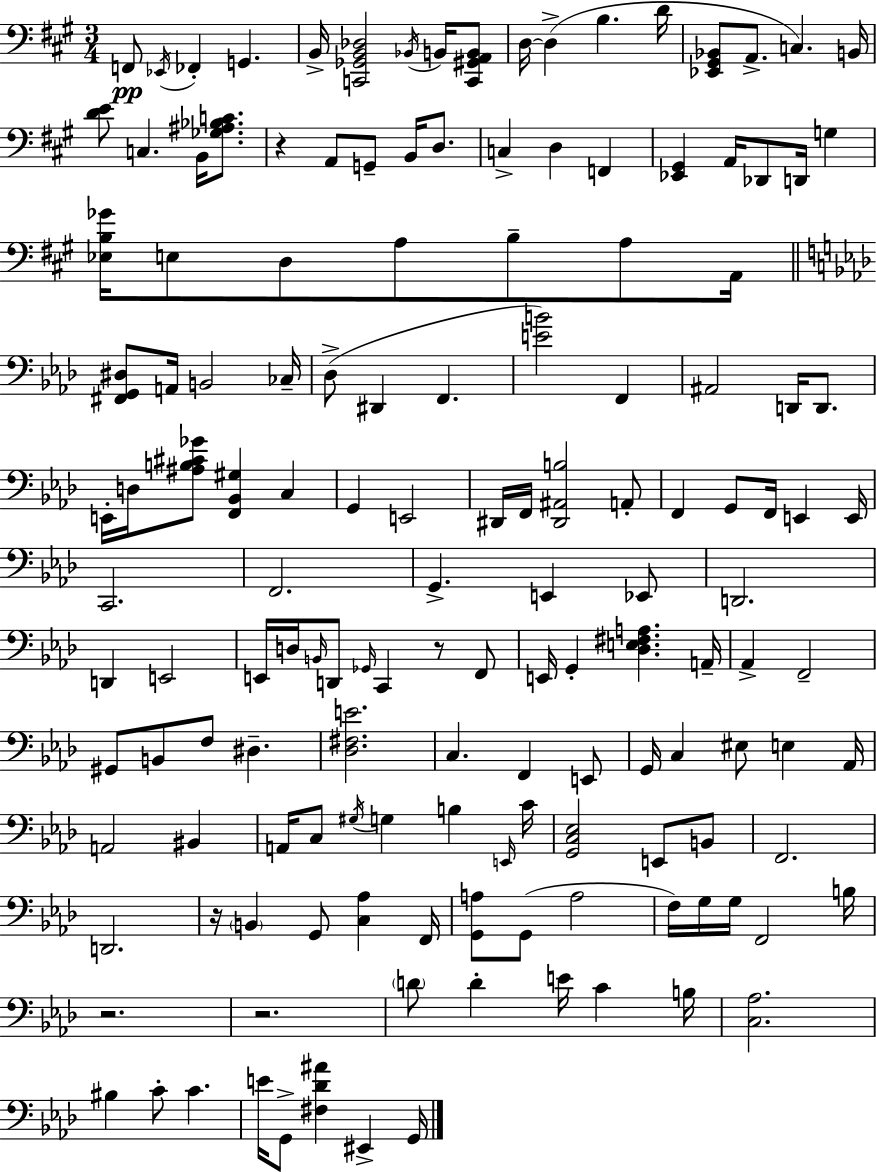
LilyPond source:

{
  \clef bass
  \numericTimeSignature
  \time 3/4
  \key a \major
  f,8\pp \acciaccatura { ees,16 } fes,4-. g,4. | b,16-> <c, ges, b, des>2 \acciaccatura { bes,16 } b,16 <c, gis, a, b,>8 | d16~ d4->( b4. d'16 | <ees, gis, bes,>8 a,8.-> c4.) b,16 | \break <d' e'>8 c4. b,16 <ges ais bes c'>8. | r4 a,8 g,8-- b,16 d8. | c4-> d4 f,4 | <ees, gis,>4 a,16 des,8 d,16 g4 | \break <ees b ges'>16 e8 d8 a8 b8-- a8 a,16 | \bar "||" \break \key aes \major <fis, g, dis>8 a,16 b,2 ces16-- | des8->( dis,4 f,4. | <e' b'>2) f,4 | ais,2 d,16 d,8. | \break e,16-. d16 <ais b cis' ges'>8 <f, bes, gis>4 c4 | g,4 e,2 | dis,16 f,16 <dis, ais, b>2 a,8-. | f,4 g,8 f,16 e,4 e,16 | \break c,2. | f,2. | g,4.-> e,4 ees,8 | d,2. | \break d,4 e,2 | e,16 d16 \grace { b,16 } d,8 \grace { ges,16 } c,4 r8 f,8 | e,16 g,4-. <des e fis a>4. a,16-- | aes,4-> f,2-- | \break gis,8 b,8 f8 dis4.-- | <des fis e'>2. | c4. f,4 e,8 | g,16 c4 eis8 e4 aes,16 | \break a,2 bis,4 | a,16 c8 \acciaccatura { gis16 } g4 b4 \grace { e,16 } c'16 | <g, c ees>2 e,8 b,8 | f,2. | \break d,2. | r16 \parenthesize b,4 g,8 <c aes>4 f,16 | <g, a>8 g,8( a2 | f16) g16 g16 f,2 b16 | \break r2. | r2. | \parenthesize d'8 d'4-. e'16 c'4 b16 | <c aes>2. | \break bis4 c'8-. c'4. | e'16 g,8-> <fis des' ais'>4 eis,4-> g,16 | \bar "|."
}